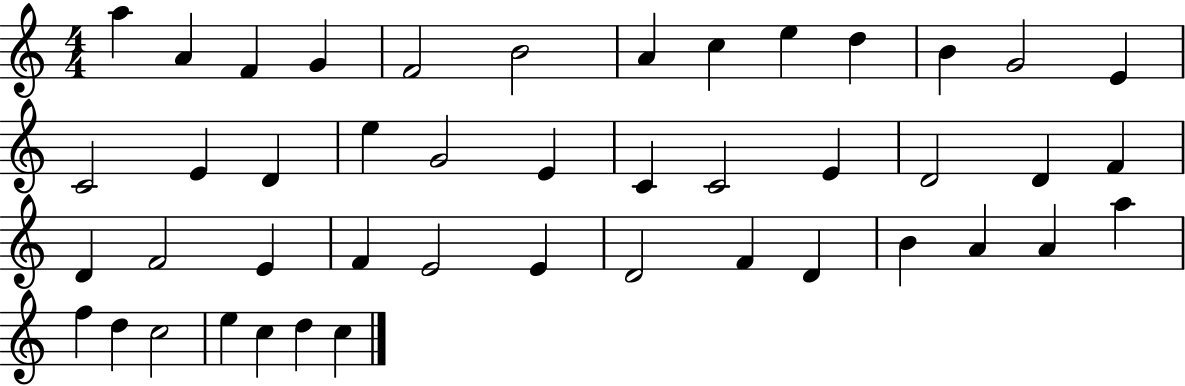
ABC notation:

X:1
T:
M:4/4
L:1/8
K:C
a2 A2 F2 G2 | F4 B4 | A2 c2 e2 d2 | B2 G4 E2 |
C4 E2 D2 | e2 G4 E2 | C2 C4 E2 | D4 D2 F2 |
D2 F4 E2 | F2 E4 E2 | D4 F2 D2 | B2 A2 A2 a2 |
f2 d2 c4 | e2 c2 d2 c2 |]